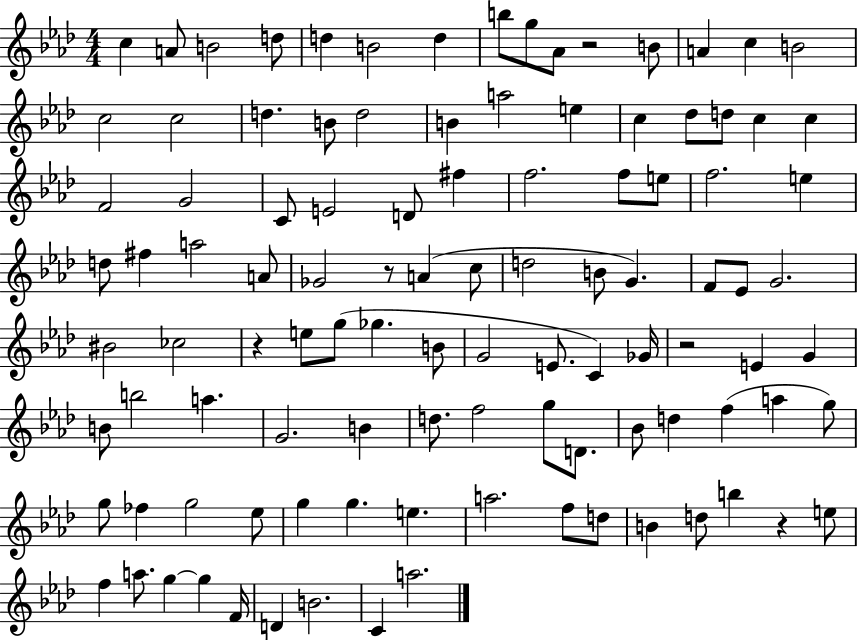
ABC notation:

X:1
T:
M:4/4
L:1/8
K:Ab
c2 =A =B4 =d | =d2 =B4 =d2 | =b g A z4 =B | =A2 c2 =B4 |
c4 c4 | =d3 =B =d4 | =B2 =a4 =e2 | c2 d =d c2 c2 |
F4 G4 | C =E4 =D ^f2 | f6 f =e | f6 =e2 |
=d ^f2 =a4 =A | _G4 z (=A2 c | =d4 =B G3) | F E G6 |
^B4 _c4 | z2 =e (g _g3 =B | G4 =E3/2 C2) _G/2 | z4 =E2 G2 |
=B =b4 =a3 | G6 =B2 | =d3/2 f4 g =D3/2 | B =d2 (f2 =a2 g) |
g _f2 g4 e | g2 g3 =e3 | =a6 f =d | =B2 =d =b2 z2 =e |
f2 =a3/2 g2- g2 F/2 | =D2 =B6 | C2 =a6 |]